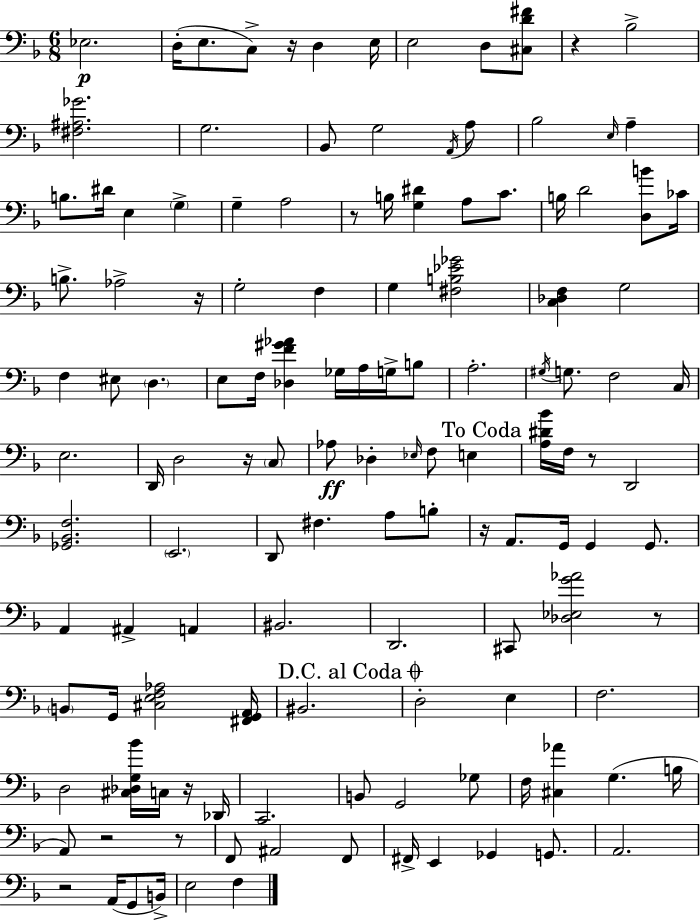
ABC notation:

X:1
T:
M:6/8
L:1/8
K:F clef=bass
!p!_E,6 | (.D,/2 E,3/2 !accent!C,) z/2 D,2 E,/2 | E,4 D, [^C,D^F] | z2 !accent!B,4 |
[^F,^A,_G]6 | G,6 | B,, G,4 {/A,,/2} A, | B,4 {E,/2} !tenuto!A,2 |
=B,3/2 ^D/2 E,2 !accent!G,2 | !tenuto!G,2 A,4 | z =B,/2 [G,^D]2 A, C3/2 | =B,/2 D4 [D,=B] _C/2 |
!accent!=B,3/2 !accent!_A,4 z/2 | .G,4 F,2 | G,2 [^F,=B,_E_G]4 | [C,_D,F,]2 G,4 |
F,2 ^E, D,3 | E, F,/2 [_D,F^G_A]2 _G,/2 =A,/2 !accent!=G,/2 =B, | .A,6 | {/^G,/2} =G,3/2 F,4 C,/2 |
E,6 | D,,/2 D,4 z/2 C, | !ff!_A, ._D,2 {_E,/2} F, =E,2 "^To Coda"| [A,^DB]/2 F,/2 z =D,,4 |
[_G,,B,,F,]6 | E,,6 | D,, ^F,3 A, .=B, | z/2 A,,3/2 G,,/2 G,,2 G,,3/2 |
A,,2 !accent!^A,,2 =A,,2 | ^B,,6 | D,,6 | ^C,, [_D,_E,G_A]4 z |
=B,, G,,/2 [^C,E,F,_A,]4 [^F,,G,,=A,,]/2 | ^B,,6 "^D.C. al Coda"| !coda!.D,4 E,2 | F,6 |
D,4 [^C,_D,G,B]/2 =C,/2 z/2 _D,,/2 | C,,6 | =B,, G,,4 _G, | F,/2 [^C,_A]2 (G,3 =B,/2 |
A,,) z4 z | F,, ^A,,4 F,, | !accent!^F,,/2 E,,2 _G,,2 =G,,3/2 | A,,6 |
z4 (A,,/2 G,, !accent!=B,,/2) | E,4 F,2 |]